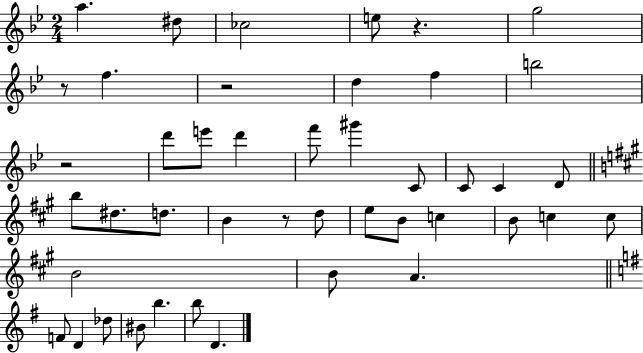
X:1
T:
M:2/4
L:1/8
K:Bb
a3 ^d | _c4 | =e z3 | g4 |
z f3 | z4 | d2 f2 | =b4 |
z4 | d' =e' d'2 | f' ^g'2 C | C C2 D ||
K:A
b ^d3/2 =d3/2 | B2 z d | e B =c2 | B =c2 =c |
B4 | B A3 ||
K:G
=F D2 _d | ^B =b3 | b D3 |]